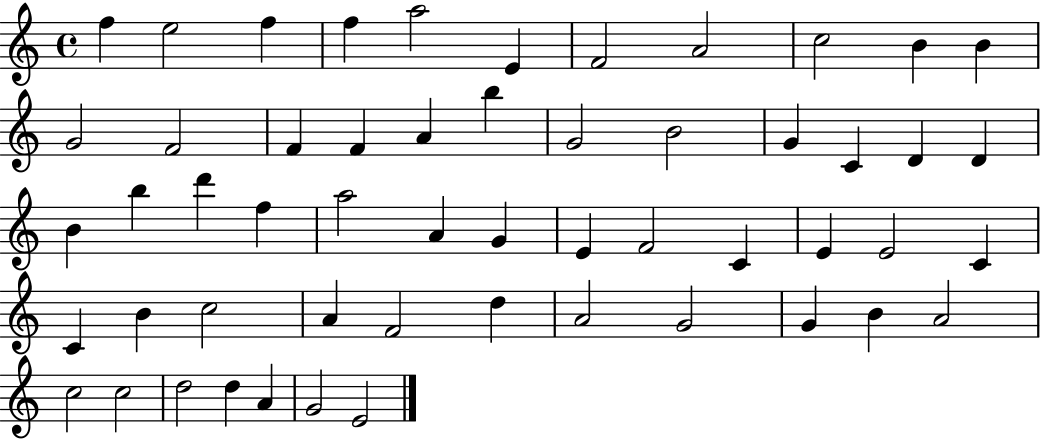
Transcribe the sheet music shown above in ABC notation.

X:1
T:
M:C
L:1/8
K:C
f2 e4 f2 | f2 a4 E2 | F4 A4 | c4 B2 B2 |
G4 F4 | F2 F2 A2 b2 | G4 B4 | G2 C2 D2 D2 |
B2 b2 d'2 f2 | a4 A2 G2 | E2 F4 C2 | E2 E4 C2 |
C2 B2 c4 | A2 F4 d2 | A4 G4 | G2 B2 A4 |
c4 c4 | d4 d2 A2 | G4 E4 |]